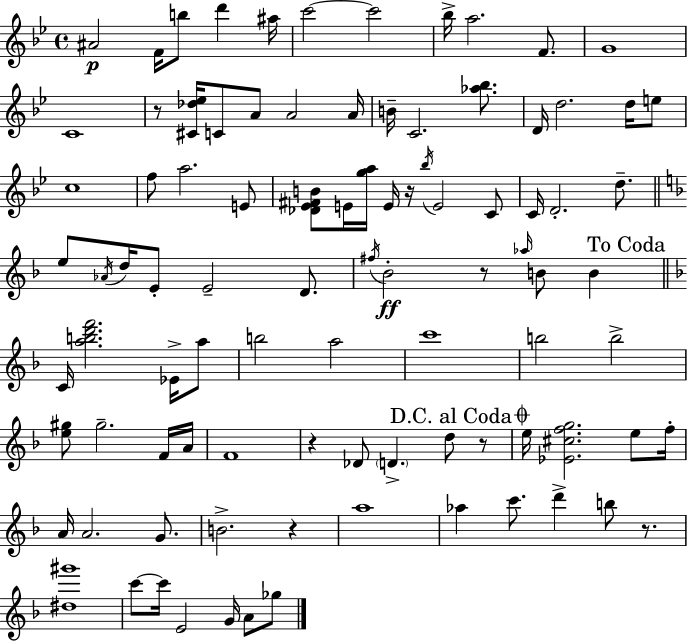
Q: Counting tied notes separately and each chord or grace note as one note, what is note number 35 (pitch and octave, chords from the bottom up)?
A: C4